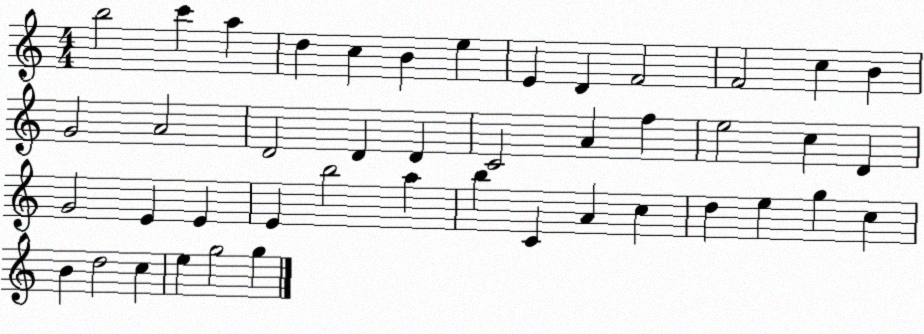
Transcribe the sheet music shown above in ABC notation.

X:1
T:
M:4/4
L:1/8
K:C
b4 c'2 a2 | d2 c2 B2 e2 | E2 D2 F4 | F4 c2 B2 |
G4 A4 | D4 D2 D2 | C4 A2 f2 | e4 c2 D2 |
G4 E2 E2 | E2 b4 a2 | b2 C2 A2 c2 | d2 e2 g2 c2 |
B2 d4 c2 | e2 g4 g2 |]